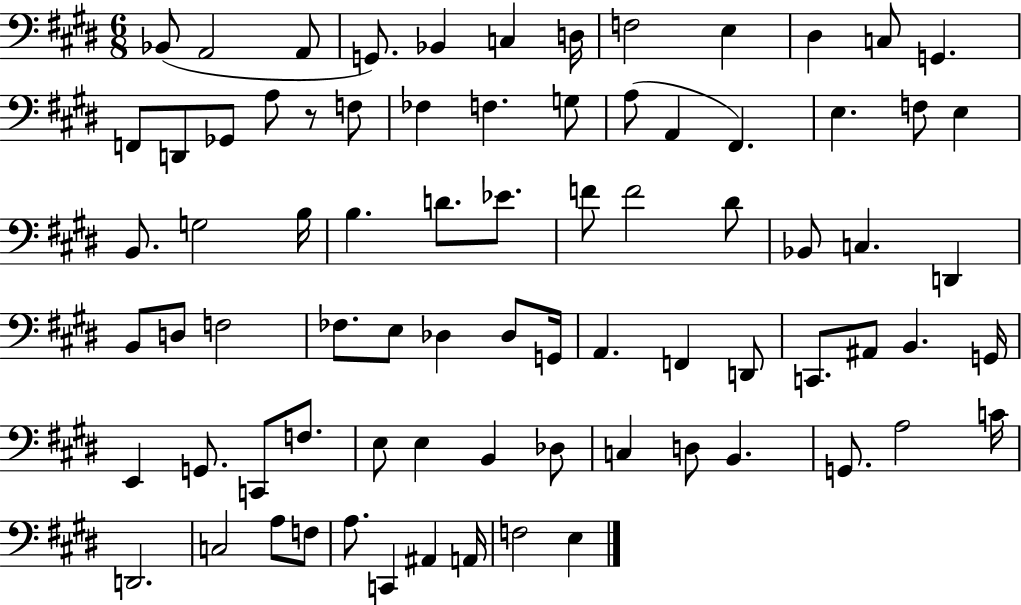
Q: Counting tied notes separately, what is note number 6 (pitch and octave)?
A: C3